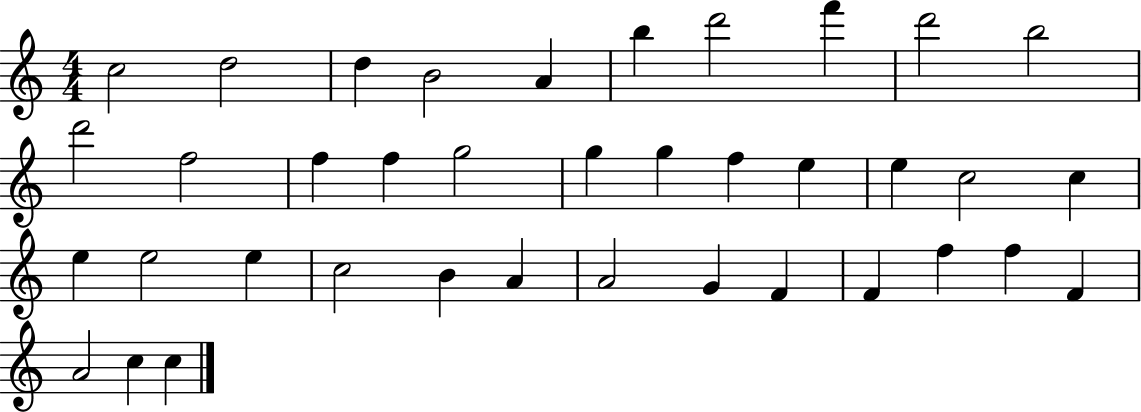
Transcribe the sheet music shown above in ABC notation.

X:1
T:
M:4/4
L:1/8
K:C
c4 d4 | d2 B4 A2 | b2 d'4 f'2 | d'4 b4 |
d'4 f4 | f2 f2 g4 | g2 g2 f2 e2 | e2 c4 c2 |
e2 e4 e2 | c4 B2 A2 | A4 G2 F2 | F2 f2 f2 F2 |
A4 c2 c2 |]